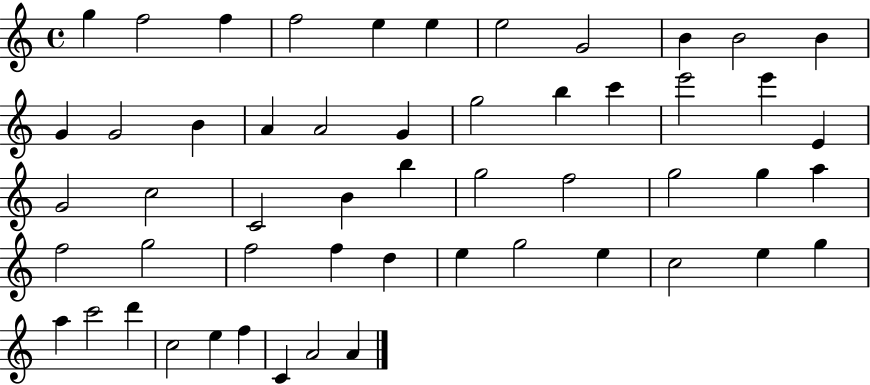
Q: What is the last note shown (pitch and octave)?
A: A4